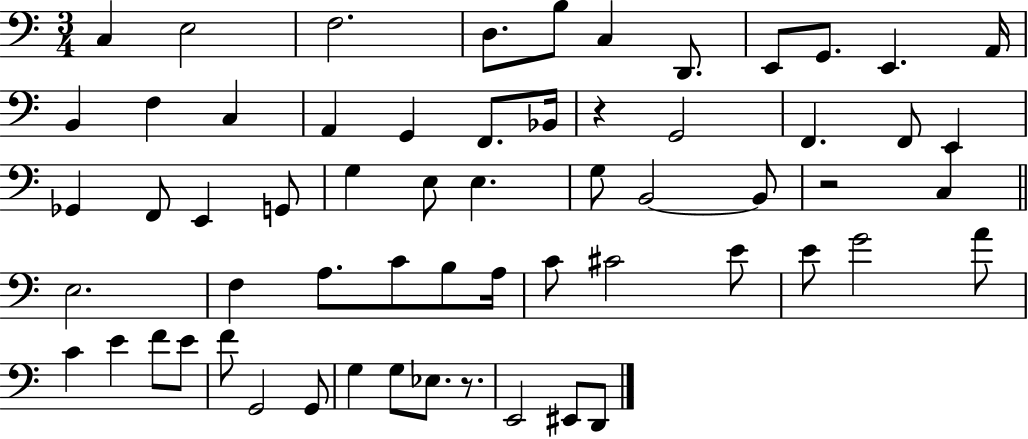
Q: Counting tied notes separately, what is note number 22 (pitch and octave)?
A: E2